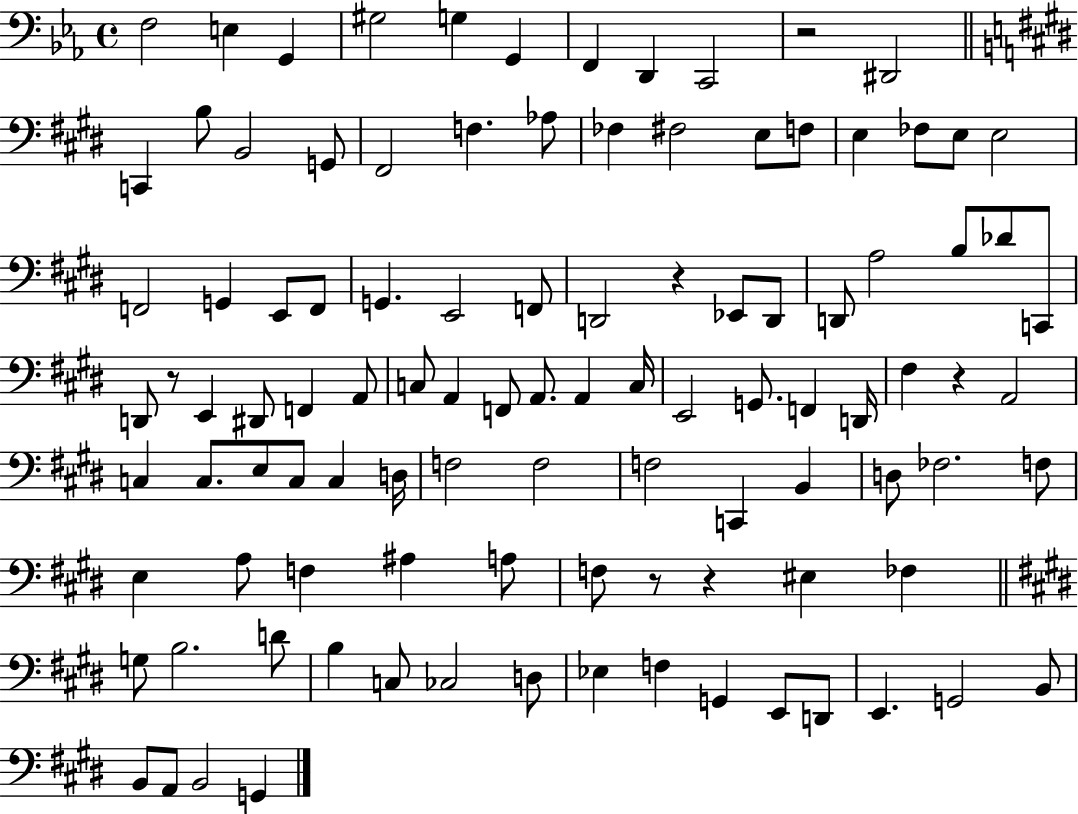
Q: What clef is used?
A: bass